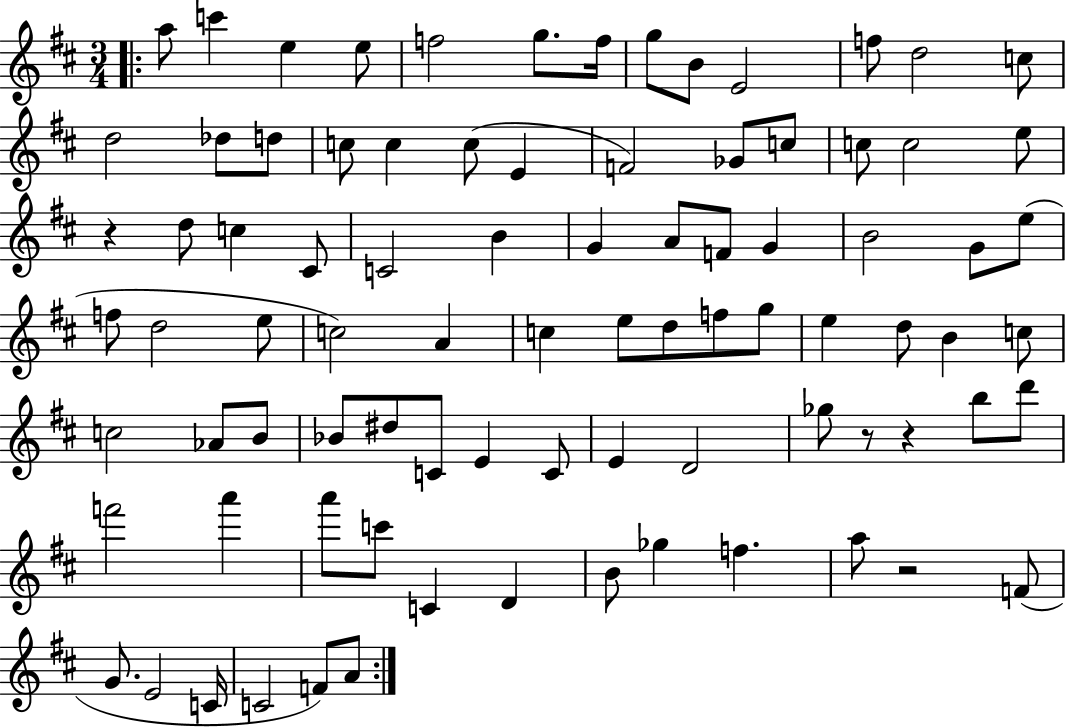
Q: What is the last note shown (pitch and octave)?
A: A4